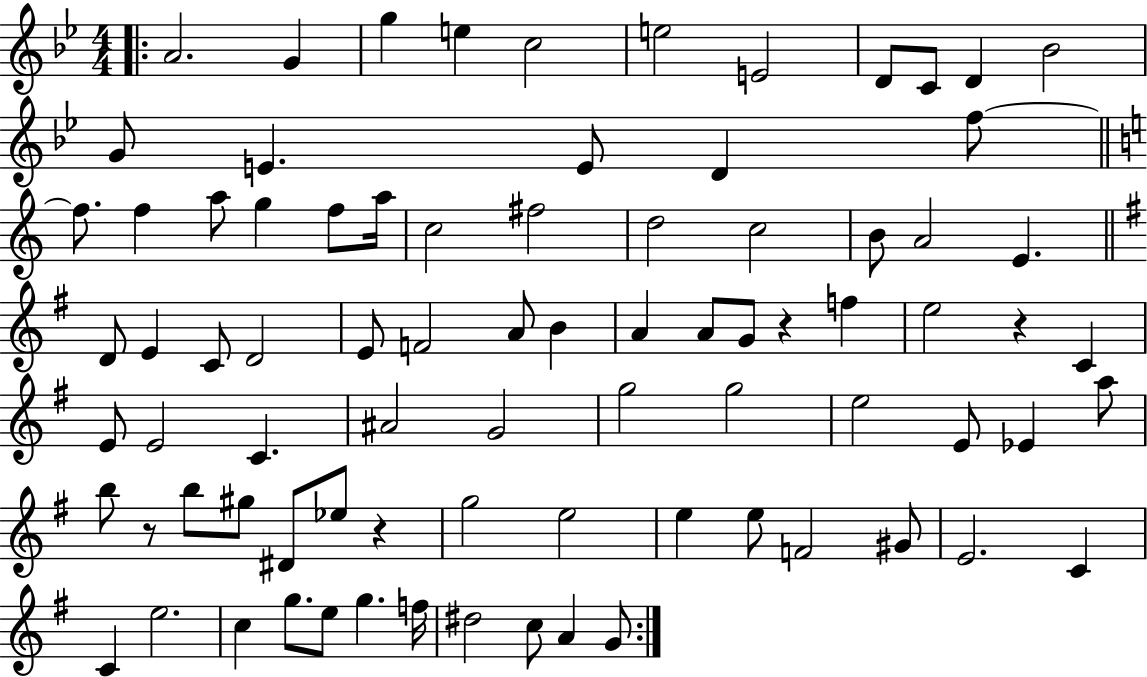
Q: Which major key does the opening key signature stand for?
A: Bb major